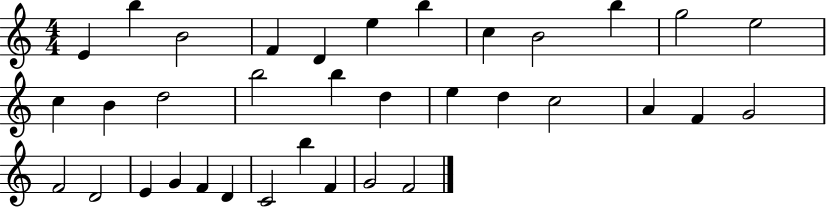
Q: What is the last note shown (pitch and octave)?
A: F4